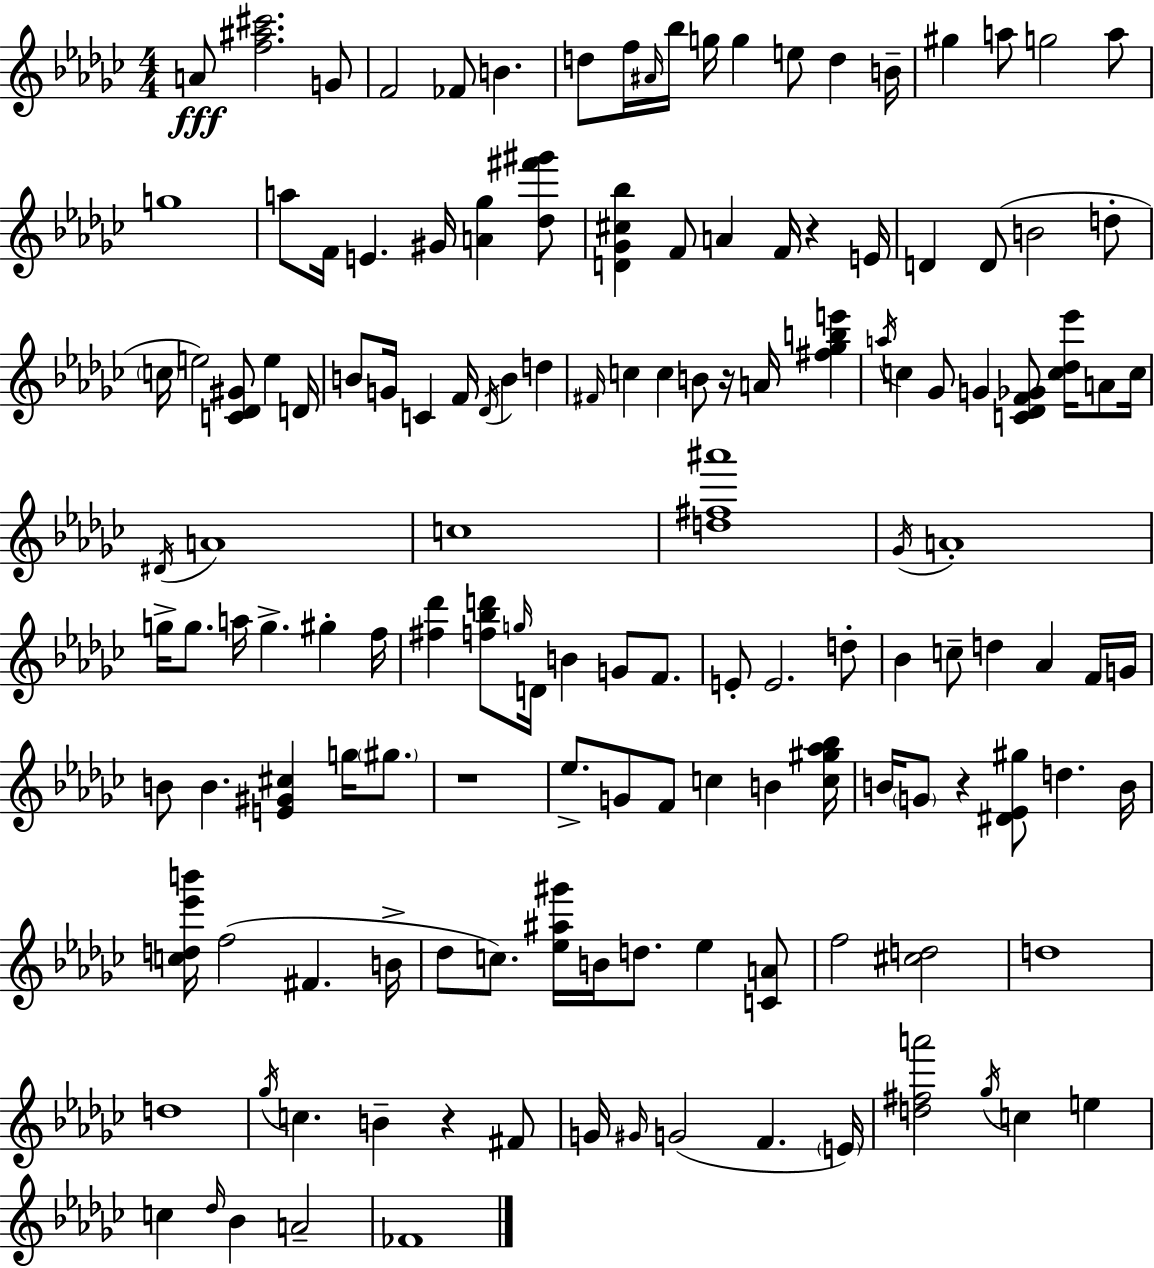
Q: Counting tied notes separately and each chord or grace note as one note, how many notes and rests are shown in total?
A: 143